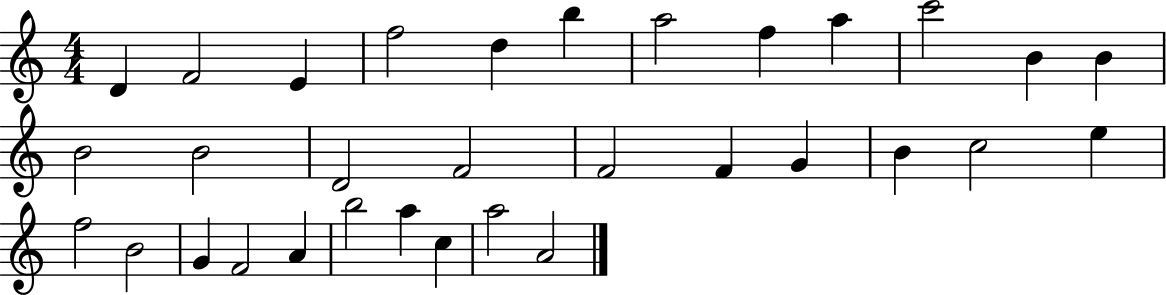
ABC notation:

X:1
T:
M:4/4
L:1/8
K:C
D2 F4 E2 | f4 d2 b2 | a4 f2 a2 | c'4 B2 B2 |
B4 B4 | D4 F4 | F4 F2 G2 | B2 c4 e2 |
f4 B4 | G2 F4 A2 | b4 a2 c2 | a4 A4 |]